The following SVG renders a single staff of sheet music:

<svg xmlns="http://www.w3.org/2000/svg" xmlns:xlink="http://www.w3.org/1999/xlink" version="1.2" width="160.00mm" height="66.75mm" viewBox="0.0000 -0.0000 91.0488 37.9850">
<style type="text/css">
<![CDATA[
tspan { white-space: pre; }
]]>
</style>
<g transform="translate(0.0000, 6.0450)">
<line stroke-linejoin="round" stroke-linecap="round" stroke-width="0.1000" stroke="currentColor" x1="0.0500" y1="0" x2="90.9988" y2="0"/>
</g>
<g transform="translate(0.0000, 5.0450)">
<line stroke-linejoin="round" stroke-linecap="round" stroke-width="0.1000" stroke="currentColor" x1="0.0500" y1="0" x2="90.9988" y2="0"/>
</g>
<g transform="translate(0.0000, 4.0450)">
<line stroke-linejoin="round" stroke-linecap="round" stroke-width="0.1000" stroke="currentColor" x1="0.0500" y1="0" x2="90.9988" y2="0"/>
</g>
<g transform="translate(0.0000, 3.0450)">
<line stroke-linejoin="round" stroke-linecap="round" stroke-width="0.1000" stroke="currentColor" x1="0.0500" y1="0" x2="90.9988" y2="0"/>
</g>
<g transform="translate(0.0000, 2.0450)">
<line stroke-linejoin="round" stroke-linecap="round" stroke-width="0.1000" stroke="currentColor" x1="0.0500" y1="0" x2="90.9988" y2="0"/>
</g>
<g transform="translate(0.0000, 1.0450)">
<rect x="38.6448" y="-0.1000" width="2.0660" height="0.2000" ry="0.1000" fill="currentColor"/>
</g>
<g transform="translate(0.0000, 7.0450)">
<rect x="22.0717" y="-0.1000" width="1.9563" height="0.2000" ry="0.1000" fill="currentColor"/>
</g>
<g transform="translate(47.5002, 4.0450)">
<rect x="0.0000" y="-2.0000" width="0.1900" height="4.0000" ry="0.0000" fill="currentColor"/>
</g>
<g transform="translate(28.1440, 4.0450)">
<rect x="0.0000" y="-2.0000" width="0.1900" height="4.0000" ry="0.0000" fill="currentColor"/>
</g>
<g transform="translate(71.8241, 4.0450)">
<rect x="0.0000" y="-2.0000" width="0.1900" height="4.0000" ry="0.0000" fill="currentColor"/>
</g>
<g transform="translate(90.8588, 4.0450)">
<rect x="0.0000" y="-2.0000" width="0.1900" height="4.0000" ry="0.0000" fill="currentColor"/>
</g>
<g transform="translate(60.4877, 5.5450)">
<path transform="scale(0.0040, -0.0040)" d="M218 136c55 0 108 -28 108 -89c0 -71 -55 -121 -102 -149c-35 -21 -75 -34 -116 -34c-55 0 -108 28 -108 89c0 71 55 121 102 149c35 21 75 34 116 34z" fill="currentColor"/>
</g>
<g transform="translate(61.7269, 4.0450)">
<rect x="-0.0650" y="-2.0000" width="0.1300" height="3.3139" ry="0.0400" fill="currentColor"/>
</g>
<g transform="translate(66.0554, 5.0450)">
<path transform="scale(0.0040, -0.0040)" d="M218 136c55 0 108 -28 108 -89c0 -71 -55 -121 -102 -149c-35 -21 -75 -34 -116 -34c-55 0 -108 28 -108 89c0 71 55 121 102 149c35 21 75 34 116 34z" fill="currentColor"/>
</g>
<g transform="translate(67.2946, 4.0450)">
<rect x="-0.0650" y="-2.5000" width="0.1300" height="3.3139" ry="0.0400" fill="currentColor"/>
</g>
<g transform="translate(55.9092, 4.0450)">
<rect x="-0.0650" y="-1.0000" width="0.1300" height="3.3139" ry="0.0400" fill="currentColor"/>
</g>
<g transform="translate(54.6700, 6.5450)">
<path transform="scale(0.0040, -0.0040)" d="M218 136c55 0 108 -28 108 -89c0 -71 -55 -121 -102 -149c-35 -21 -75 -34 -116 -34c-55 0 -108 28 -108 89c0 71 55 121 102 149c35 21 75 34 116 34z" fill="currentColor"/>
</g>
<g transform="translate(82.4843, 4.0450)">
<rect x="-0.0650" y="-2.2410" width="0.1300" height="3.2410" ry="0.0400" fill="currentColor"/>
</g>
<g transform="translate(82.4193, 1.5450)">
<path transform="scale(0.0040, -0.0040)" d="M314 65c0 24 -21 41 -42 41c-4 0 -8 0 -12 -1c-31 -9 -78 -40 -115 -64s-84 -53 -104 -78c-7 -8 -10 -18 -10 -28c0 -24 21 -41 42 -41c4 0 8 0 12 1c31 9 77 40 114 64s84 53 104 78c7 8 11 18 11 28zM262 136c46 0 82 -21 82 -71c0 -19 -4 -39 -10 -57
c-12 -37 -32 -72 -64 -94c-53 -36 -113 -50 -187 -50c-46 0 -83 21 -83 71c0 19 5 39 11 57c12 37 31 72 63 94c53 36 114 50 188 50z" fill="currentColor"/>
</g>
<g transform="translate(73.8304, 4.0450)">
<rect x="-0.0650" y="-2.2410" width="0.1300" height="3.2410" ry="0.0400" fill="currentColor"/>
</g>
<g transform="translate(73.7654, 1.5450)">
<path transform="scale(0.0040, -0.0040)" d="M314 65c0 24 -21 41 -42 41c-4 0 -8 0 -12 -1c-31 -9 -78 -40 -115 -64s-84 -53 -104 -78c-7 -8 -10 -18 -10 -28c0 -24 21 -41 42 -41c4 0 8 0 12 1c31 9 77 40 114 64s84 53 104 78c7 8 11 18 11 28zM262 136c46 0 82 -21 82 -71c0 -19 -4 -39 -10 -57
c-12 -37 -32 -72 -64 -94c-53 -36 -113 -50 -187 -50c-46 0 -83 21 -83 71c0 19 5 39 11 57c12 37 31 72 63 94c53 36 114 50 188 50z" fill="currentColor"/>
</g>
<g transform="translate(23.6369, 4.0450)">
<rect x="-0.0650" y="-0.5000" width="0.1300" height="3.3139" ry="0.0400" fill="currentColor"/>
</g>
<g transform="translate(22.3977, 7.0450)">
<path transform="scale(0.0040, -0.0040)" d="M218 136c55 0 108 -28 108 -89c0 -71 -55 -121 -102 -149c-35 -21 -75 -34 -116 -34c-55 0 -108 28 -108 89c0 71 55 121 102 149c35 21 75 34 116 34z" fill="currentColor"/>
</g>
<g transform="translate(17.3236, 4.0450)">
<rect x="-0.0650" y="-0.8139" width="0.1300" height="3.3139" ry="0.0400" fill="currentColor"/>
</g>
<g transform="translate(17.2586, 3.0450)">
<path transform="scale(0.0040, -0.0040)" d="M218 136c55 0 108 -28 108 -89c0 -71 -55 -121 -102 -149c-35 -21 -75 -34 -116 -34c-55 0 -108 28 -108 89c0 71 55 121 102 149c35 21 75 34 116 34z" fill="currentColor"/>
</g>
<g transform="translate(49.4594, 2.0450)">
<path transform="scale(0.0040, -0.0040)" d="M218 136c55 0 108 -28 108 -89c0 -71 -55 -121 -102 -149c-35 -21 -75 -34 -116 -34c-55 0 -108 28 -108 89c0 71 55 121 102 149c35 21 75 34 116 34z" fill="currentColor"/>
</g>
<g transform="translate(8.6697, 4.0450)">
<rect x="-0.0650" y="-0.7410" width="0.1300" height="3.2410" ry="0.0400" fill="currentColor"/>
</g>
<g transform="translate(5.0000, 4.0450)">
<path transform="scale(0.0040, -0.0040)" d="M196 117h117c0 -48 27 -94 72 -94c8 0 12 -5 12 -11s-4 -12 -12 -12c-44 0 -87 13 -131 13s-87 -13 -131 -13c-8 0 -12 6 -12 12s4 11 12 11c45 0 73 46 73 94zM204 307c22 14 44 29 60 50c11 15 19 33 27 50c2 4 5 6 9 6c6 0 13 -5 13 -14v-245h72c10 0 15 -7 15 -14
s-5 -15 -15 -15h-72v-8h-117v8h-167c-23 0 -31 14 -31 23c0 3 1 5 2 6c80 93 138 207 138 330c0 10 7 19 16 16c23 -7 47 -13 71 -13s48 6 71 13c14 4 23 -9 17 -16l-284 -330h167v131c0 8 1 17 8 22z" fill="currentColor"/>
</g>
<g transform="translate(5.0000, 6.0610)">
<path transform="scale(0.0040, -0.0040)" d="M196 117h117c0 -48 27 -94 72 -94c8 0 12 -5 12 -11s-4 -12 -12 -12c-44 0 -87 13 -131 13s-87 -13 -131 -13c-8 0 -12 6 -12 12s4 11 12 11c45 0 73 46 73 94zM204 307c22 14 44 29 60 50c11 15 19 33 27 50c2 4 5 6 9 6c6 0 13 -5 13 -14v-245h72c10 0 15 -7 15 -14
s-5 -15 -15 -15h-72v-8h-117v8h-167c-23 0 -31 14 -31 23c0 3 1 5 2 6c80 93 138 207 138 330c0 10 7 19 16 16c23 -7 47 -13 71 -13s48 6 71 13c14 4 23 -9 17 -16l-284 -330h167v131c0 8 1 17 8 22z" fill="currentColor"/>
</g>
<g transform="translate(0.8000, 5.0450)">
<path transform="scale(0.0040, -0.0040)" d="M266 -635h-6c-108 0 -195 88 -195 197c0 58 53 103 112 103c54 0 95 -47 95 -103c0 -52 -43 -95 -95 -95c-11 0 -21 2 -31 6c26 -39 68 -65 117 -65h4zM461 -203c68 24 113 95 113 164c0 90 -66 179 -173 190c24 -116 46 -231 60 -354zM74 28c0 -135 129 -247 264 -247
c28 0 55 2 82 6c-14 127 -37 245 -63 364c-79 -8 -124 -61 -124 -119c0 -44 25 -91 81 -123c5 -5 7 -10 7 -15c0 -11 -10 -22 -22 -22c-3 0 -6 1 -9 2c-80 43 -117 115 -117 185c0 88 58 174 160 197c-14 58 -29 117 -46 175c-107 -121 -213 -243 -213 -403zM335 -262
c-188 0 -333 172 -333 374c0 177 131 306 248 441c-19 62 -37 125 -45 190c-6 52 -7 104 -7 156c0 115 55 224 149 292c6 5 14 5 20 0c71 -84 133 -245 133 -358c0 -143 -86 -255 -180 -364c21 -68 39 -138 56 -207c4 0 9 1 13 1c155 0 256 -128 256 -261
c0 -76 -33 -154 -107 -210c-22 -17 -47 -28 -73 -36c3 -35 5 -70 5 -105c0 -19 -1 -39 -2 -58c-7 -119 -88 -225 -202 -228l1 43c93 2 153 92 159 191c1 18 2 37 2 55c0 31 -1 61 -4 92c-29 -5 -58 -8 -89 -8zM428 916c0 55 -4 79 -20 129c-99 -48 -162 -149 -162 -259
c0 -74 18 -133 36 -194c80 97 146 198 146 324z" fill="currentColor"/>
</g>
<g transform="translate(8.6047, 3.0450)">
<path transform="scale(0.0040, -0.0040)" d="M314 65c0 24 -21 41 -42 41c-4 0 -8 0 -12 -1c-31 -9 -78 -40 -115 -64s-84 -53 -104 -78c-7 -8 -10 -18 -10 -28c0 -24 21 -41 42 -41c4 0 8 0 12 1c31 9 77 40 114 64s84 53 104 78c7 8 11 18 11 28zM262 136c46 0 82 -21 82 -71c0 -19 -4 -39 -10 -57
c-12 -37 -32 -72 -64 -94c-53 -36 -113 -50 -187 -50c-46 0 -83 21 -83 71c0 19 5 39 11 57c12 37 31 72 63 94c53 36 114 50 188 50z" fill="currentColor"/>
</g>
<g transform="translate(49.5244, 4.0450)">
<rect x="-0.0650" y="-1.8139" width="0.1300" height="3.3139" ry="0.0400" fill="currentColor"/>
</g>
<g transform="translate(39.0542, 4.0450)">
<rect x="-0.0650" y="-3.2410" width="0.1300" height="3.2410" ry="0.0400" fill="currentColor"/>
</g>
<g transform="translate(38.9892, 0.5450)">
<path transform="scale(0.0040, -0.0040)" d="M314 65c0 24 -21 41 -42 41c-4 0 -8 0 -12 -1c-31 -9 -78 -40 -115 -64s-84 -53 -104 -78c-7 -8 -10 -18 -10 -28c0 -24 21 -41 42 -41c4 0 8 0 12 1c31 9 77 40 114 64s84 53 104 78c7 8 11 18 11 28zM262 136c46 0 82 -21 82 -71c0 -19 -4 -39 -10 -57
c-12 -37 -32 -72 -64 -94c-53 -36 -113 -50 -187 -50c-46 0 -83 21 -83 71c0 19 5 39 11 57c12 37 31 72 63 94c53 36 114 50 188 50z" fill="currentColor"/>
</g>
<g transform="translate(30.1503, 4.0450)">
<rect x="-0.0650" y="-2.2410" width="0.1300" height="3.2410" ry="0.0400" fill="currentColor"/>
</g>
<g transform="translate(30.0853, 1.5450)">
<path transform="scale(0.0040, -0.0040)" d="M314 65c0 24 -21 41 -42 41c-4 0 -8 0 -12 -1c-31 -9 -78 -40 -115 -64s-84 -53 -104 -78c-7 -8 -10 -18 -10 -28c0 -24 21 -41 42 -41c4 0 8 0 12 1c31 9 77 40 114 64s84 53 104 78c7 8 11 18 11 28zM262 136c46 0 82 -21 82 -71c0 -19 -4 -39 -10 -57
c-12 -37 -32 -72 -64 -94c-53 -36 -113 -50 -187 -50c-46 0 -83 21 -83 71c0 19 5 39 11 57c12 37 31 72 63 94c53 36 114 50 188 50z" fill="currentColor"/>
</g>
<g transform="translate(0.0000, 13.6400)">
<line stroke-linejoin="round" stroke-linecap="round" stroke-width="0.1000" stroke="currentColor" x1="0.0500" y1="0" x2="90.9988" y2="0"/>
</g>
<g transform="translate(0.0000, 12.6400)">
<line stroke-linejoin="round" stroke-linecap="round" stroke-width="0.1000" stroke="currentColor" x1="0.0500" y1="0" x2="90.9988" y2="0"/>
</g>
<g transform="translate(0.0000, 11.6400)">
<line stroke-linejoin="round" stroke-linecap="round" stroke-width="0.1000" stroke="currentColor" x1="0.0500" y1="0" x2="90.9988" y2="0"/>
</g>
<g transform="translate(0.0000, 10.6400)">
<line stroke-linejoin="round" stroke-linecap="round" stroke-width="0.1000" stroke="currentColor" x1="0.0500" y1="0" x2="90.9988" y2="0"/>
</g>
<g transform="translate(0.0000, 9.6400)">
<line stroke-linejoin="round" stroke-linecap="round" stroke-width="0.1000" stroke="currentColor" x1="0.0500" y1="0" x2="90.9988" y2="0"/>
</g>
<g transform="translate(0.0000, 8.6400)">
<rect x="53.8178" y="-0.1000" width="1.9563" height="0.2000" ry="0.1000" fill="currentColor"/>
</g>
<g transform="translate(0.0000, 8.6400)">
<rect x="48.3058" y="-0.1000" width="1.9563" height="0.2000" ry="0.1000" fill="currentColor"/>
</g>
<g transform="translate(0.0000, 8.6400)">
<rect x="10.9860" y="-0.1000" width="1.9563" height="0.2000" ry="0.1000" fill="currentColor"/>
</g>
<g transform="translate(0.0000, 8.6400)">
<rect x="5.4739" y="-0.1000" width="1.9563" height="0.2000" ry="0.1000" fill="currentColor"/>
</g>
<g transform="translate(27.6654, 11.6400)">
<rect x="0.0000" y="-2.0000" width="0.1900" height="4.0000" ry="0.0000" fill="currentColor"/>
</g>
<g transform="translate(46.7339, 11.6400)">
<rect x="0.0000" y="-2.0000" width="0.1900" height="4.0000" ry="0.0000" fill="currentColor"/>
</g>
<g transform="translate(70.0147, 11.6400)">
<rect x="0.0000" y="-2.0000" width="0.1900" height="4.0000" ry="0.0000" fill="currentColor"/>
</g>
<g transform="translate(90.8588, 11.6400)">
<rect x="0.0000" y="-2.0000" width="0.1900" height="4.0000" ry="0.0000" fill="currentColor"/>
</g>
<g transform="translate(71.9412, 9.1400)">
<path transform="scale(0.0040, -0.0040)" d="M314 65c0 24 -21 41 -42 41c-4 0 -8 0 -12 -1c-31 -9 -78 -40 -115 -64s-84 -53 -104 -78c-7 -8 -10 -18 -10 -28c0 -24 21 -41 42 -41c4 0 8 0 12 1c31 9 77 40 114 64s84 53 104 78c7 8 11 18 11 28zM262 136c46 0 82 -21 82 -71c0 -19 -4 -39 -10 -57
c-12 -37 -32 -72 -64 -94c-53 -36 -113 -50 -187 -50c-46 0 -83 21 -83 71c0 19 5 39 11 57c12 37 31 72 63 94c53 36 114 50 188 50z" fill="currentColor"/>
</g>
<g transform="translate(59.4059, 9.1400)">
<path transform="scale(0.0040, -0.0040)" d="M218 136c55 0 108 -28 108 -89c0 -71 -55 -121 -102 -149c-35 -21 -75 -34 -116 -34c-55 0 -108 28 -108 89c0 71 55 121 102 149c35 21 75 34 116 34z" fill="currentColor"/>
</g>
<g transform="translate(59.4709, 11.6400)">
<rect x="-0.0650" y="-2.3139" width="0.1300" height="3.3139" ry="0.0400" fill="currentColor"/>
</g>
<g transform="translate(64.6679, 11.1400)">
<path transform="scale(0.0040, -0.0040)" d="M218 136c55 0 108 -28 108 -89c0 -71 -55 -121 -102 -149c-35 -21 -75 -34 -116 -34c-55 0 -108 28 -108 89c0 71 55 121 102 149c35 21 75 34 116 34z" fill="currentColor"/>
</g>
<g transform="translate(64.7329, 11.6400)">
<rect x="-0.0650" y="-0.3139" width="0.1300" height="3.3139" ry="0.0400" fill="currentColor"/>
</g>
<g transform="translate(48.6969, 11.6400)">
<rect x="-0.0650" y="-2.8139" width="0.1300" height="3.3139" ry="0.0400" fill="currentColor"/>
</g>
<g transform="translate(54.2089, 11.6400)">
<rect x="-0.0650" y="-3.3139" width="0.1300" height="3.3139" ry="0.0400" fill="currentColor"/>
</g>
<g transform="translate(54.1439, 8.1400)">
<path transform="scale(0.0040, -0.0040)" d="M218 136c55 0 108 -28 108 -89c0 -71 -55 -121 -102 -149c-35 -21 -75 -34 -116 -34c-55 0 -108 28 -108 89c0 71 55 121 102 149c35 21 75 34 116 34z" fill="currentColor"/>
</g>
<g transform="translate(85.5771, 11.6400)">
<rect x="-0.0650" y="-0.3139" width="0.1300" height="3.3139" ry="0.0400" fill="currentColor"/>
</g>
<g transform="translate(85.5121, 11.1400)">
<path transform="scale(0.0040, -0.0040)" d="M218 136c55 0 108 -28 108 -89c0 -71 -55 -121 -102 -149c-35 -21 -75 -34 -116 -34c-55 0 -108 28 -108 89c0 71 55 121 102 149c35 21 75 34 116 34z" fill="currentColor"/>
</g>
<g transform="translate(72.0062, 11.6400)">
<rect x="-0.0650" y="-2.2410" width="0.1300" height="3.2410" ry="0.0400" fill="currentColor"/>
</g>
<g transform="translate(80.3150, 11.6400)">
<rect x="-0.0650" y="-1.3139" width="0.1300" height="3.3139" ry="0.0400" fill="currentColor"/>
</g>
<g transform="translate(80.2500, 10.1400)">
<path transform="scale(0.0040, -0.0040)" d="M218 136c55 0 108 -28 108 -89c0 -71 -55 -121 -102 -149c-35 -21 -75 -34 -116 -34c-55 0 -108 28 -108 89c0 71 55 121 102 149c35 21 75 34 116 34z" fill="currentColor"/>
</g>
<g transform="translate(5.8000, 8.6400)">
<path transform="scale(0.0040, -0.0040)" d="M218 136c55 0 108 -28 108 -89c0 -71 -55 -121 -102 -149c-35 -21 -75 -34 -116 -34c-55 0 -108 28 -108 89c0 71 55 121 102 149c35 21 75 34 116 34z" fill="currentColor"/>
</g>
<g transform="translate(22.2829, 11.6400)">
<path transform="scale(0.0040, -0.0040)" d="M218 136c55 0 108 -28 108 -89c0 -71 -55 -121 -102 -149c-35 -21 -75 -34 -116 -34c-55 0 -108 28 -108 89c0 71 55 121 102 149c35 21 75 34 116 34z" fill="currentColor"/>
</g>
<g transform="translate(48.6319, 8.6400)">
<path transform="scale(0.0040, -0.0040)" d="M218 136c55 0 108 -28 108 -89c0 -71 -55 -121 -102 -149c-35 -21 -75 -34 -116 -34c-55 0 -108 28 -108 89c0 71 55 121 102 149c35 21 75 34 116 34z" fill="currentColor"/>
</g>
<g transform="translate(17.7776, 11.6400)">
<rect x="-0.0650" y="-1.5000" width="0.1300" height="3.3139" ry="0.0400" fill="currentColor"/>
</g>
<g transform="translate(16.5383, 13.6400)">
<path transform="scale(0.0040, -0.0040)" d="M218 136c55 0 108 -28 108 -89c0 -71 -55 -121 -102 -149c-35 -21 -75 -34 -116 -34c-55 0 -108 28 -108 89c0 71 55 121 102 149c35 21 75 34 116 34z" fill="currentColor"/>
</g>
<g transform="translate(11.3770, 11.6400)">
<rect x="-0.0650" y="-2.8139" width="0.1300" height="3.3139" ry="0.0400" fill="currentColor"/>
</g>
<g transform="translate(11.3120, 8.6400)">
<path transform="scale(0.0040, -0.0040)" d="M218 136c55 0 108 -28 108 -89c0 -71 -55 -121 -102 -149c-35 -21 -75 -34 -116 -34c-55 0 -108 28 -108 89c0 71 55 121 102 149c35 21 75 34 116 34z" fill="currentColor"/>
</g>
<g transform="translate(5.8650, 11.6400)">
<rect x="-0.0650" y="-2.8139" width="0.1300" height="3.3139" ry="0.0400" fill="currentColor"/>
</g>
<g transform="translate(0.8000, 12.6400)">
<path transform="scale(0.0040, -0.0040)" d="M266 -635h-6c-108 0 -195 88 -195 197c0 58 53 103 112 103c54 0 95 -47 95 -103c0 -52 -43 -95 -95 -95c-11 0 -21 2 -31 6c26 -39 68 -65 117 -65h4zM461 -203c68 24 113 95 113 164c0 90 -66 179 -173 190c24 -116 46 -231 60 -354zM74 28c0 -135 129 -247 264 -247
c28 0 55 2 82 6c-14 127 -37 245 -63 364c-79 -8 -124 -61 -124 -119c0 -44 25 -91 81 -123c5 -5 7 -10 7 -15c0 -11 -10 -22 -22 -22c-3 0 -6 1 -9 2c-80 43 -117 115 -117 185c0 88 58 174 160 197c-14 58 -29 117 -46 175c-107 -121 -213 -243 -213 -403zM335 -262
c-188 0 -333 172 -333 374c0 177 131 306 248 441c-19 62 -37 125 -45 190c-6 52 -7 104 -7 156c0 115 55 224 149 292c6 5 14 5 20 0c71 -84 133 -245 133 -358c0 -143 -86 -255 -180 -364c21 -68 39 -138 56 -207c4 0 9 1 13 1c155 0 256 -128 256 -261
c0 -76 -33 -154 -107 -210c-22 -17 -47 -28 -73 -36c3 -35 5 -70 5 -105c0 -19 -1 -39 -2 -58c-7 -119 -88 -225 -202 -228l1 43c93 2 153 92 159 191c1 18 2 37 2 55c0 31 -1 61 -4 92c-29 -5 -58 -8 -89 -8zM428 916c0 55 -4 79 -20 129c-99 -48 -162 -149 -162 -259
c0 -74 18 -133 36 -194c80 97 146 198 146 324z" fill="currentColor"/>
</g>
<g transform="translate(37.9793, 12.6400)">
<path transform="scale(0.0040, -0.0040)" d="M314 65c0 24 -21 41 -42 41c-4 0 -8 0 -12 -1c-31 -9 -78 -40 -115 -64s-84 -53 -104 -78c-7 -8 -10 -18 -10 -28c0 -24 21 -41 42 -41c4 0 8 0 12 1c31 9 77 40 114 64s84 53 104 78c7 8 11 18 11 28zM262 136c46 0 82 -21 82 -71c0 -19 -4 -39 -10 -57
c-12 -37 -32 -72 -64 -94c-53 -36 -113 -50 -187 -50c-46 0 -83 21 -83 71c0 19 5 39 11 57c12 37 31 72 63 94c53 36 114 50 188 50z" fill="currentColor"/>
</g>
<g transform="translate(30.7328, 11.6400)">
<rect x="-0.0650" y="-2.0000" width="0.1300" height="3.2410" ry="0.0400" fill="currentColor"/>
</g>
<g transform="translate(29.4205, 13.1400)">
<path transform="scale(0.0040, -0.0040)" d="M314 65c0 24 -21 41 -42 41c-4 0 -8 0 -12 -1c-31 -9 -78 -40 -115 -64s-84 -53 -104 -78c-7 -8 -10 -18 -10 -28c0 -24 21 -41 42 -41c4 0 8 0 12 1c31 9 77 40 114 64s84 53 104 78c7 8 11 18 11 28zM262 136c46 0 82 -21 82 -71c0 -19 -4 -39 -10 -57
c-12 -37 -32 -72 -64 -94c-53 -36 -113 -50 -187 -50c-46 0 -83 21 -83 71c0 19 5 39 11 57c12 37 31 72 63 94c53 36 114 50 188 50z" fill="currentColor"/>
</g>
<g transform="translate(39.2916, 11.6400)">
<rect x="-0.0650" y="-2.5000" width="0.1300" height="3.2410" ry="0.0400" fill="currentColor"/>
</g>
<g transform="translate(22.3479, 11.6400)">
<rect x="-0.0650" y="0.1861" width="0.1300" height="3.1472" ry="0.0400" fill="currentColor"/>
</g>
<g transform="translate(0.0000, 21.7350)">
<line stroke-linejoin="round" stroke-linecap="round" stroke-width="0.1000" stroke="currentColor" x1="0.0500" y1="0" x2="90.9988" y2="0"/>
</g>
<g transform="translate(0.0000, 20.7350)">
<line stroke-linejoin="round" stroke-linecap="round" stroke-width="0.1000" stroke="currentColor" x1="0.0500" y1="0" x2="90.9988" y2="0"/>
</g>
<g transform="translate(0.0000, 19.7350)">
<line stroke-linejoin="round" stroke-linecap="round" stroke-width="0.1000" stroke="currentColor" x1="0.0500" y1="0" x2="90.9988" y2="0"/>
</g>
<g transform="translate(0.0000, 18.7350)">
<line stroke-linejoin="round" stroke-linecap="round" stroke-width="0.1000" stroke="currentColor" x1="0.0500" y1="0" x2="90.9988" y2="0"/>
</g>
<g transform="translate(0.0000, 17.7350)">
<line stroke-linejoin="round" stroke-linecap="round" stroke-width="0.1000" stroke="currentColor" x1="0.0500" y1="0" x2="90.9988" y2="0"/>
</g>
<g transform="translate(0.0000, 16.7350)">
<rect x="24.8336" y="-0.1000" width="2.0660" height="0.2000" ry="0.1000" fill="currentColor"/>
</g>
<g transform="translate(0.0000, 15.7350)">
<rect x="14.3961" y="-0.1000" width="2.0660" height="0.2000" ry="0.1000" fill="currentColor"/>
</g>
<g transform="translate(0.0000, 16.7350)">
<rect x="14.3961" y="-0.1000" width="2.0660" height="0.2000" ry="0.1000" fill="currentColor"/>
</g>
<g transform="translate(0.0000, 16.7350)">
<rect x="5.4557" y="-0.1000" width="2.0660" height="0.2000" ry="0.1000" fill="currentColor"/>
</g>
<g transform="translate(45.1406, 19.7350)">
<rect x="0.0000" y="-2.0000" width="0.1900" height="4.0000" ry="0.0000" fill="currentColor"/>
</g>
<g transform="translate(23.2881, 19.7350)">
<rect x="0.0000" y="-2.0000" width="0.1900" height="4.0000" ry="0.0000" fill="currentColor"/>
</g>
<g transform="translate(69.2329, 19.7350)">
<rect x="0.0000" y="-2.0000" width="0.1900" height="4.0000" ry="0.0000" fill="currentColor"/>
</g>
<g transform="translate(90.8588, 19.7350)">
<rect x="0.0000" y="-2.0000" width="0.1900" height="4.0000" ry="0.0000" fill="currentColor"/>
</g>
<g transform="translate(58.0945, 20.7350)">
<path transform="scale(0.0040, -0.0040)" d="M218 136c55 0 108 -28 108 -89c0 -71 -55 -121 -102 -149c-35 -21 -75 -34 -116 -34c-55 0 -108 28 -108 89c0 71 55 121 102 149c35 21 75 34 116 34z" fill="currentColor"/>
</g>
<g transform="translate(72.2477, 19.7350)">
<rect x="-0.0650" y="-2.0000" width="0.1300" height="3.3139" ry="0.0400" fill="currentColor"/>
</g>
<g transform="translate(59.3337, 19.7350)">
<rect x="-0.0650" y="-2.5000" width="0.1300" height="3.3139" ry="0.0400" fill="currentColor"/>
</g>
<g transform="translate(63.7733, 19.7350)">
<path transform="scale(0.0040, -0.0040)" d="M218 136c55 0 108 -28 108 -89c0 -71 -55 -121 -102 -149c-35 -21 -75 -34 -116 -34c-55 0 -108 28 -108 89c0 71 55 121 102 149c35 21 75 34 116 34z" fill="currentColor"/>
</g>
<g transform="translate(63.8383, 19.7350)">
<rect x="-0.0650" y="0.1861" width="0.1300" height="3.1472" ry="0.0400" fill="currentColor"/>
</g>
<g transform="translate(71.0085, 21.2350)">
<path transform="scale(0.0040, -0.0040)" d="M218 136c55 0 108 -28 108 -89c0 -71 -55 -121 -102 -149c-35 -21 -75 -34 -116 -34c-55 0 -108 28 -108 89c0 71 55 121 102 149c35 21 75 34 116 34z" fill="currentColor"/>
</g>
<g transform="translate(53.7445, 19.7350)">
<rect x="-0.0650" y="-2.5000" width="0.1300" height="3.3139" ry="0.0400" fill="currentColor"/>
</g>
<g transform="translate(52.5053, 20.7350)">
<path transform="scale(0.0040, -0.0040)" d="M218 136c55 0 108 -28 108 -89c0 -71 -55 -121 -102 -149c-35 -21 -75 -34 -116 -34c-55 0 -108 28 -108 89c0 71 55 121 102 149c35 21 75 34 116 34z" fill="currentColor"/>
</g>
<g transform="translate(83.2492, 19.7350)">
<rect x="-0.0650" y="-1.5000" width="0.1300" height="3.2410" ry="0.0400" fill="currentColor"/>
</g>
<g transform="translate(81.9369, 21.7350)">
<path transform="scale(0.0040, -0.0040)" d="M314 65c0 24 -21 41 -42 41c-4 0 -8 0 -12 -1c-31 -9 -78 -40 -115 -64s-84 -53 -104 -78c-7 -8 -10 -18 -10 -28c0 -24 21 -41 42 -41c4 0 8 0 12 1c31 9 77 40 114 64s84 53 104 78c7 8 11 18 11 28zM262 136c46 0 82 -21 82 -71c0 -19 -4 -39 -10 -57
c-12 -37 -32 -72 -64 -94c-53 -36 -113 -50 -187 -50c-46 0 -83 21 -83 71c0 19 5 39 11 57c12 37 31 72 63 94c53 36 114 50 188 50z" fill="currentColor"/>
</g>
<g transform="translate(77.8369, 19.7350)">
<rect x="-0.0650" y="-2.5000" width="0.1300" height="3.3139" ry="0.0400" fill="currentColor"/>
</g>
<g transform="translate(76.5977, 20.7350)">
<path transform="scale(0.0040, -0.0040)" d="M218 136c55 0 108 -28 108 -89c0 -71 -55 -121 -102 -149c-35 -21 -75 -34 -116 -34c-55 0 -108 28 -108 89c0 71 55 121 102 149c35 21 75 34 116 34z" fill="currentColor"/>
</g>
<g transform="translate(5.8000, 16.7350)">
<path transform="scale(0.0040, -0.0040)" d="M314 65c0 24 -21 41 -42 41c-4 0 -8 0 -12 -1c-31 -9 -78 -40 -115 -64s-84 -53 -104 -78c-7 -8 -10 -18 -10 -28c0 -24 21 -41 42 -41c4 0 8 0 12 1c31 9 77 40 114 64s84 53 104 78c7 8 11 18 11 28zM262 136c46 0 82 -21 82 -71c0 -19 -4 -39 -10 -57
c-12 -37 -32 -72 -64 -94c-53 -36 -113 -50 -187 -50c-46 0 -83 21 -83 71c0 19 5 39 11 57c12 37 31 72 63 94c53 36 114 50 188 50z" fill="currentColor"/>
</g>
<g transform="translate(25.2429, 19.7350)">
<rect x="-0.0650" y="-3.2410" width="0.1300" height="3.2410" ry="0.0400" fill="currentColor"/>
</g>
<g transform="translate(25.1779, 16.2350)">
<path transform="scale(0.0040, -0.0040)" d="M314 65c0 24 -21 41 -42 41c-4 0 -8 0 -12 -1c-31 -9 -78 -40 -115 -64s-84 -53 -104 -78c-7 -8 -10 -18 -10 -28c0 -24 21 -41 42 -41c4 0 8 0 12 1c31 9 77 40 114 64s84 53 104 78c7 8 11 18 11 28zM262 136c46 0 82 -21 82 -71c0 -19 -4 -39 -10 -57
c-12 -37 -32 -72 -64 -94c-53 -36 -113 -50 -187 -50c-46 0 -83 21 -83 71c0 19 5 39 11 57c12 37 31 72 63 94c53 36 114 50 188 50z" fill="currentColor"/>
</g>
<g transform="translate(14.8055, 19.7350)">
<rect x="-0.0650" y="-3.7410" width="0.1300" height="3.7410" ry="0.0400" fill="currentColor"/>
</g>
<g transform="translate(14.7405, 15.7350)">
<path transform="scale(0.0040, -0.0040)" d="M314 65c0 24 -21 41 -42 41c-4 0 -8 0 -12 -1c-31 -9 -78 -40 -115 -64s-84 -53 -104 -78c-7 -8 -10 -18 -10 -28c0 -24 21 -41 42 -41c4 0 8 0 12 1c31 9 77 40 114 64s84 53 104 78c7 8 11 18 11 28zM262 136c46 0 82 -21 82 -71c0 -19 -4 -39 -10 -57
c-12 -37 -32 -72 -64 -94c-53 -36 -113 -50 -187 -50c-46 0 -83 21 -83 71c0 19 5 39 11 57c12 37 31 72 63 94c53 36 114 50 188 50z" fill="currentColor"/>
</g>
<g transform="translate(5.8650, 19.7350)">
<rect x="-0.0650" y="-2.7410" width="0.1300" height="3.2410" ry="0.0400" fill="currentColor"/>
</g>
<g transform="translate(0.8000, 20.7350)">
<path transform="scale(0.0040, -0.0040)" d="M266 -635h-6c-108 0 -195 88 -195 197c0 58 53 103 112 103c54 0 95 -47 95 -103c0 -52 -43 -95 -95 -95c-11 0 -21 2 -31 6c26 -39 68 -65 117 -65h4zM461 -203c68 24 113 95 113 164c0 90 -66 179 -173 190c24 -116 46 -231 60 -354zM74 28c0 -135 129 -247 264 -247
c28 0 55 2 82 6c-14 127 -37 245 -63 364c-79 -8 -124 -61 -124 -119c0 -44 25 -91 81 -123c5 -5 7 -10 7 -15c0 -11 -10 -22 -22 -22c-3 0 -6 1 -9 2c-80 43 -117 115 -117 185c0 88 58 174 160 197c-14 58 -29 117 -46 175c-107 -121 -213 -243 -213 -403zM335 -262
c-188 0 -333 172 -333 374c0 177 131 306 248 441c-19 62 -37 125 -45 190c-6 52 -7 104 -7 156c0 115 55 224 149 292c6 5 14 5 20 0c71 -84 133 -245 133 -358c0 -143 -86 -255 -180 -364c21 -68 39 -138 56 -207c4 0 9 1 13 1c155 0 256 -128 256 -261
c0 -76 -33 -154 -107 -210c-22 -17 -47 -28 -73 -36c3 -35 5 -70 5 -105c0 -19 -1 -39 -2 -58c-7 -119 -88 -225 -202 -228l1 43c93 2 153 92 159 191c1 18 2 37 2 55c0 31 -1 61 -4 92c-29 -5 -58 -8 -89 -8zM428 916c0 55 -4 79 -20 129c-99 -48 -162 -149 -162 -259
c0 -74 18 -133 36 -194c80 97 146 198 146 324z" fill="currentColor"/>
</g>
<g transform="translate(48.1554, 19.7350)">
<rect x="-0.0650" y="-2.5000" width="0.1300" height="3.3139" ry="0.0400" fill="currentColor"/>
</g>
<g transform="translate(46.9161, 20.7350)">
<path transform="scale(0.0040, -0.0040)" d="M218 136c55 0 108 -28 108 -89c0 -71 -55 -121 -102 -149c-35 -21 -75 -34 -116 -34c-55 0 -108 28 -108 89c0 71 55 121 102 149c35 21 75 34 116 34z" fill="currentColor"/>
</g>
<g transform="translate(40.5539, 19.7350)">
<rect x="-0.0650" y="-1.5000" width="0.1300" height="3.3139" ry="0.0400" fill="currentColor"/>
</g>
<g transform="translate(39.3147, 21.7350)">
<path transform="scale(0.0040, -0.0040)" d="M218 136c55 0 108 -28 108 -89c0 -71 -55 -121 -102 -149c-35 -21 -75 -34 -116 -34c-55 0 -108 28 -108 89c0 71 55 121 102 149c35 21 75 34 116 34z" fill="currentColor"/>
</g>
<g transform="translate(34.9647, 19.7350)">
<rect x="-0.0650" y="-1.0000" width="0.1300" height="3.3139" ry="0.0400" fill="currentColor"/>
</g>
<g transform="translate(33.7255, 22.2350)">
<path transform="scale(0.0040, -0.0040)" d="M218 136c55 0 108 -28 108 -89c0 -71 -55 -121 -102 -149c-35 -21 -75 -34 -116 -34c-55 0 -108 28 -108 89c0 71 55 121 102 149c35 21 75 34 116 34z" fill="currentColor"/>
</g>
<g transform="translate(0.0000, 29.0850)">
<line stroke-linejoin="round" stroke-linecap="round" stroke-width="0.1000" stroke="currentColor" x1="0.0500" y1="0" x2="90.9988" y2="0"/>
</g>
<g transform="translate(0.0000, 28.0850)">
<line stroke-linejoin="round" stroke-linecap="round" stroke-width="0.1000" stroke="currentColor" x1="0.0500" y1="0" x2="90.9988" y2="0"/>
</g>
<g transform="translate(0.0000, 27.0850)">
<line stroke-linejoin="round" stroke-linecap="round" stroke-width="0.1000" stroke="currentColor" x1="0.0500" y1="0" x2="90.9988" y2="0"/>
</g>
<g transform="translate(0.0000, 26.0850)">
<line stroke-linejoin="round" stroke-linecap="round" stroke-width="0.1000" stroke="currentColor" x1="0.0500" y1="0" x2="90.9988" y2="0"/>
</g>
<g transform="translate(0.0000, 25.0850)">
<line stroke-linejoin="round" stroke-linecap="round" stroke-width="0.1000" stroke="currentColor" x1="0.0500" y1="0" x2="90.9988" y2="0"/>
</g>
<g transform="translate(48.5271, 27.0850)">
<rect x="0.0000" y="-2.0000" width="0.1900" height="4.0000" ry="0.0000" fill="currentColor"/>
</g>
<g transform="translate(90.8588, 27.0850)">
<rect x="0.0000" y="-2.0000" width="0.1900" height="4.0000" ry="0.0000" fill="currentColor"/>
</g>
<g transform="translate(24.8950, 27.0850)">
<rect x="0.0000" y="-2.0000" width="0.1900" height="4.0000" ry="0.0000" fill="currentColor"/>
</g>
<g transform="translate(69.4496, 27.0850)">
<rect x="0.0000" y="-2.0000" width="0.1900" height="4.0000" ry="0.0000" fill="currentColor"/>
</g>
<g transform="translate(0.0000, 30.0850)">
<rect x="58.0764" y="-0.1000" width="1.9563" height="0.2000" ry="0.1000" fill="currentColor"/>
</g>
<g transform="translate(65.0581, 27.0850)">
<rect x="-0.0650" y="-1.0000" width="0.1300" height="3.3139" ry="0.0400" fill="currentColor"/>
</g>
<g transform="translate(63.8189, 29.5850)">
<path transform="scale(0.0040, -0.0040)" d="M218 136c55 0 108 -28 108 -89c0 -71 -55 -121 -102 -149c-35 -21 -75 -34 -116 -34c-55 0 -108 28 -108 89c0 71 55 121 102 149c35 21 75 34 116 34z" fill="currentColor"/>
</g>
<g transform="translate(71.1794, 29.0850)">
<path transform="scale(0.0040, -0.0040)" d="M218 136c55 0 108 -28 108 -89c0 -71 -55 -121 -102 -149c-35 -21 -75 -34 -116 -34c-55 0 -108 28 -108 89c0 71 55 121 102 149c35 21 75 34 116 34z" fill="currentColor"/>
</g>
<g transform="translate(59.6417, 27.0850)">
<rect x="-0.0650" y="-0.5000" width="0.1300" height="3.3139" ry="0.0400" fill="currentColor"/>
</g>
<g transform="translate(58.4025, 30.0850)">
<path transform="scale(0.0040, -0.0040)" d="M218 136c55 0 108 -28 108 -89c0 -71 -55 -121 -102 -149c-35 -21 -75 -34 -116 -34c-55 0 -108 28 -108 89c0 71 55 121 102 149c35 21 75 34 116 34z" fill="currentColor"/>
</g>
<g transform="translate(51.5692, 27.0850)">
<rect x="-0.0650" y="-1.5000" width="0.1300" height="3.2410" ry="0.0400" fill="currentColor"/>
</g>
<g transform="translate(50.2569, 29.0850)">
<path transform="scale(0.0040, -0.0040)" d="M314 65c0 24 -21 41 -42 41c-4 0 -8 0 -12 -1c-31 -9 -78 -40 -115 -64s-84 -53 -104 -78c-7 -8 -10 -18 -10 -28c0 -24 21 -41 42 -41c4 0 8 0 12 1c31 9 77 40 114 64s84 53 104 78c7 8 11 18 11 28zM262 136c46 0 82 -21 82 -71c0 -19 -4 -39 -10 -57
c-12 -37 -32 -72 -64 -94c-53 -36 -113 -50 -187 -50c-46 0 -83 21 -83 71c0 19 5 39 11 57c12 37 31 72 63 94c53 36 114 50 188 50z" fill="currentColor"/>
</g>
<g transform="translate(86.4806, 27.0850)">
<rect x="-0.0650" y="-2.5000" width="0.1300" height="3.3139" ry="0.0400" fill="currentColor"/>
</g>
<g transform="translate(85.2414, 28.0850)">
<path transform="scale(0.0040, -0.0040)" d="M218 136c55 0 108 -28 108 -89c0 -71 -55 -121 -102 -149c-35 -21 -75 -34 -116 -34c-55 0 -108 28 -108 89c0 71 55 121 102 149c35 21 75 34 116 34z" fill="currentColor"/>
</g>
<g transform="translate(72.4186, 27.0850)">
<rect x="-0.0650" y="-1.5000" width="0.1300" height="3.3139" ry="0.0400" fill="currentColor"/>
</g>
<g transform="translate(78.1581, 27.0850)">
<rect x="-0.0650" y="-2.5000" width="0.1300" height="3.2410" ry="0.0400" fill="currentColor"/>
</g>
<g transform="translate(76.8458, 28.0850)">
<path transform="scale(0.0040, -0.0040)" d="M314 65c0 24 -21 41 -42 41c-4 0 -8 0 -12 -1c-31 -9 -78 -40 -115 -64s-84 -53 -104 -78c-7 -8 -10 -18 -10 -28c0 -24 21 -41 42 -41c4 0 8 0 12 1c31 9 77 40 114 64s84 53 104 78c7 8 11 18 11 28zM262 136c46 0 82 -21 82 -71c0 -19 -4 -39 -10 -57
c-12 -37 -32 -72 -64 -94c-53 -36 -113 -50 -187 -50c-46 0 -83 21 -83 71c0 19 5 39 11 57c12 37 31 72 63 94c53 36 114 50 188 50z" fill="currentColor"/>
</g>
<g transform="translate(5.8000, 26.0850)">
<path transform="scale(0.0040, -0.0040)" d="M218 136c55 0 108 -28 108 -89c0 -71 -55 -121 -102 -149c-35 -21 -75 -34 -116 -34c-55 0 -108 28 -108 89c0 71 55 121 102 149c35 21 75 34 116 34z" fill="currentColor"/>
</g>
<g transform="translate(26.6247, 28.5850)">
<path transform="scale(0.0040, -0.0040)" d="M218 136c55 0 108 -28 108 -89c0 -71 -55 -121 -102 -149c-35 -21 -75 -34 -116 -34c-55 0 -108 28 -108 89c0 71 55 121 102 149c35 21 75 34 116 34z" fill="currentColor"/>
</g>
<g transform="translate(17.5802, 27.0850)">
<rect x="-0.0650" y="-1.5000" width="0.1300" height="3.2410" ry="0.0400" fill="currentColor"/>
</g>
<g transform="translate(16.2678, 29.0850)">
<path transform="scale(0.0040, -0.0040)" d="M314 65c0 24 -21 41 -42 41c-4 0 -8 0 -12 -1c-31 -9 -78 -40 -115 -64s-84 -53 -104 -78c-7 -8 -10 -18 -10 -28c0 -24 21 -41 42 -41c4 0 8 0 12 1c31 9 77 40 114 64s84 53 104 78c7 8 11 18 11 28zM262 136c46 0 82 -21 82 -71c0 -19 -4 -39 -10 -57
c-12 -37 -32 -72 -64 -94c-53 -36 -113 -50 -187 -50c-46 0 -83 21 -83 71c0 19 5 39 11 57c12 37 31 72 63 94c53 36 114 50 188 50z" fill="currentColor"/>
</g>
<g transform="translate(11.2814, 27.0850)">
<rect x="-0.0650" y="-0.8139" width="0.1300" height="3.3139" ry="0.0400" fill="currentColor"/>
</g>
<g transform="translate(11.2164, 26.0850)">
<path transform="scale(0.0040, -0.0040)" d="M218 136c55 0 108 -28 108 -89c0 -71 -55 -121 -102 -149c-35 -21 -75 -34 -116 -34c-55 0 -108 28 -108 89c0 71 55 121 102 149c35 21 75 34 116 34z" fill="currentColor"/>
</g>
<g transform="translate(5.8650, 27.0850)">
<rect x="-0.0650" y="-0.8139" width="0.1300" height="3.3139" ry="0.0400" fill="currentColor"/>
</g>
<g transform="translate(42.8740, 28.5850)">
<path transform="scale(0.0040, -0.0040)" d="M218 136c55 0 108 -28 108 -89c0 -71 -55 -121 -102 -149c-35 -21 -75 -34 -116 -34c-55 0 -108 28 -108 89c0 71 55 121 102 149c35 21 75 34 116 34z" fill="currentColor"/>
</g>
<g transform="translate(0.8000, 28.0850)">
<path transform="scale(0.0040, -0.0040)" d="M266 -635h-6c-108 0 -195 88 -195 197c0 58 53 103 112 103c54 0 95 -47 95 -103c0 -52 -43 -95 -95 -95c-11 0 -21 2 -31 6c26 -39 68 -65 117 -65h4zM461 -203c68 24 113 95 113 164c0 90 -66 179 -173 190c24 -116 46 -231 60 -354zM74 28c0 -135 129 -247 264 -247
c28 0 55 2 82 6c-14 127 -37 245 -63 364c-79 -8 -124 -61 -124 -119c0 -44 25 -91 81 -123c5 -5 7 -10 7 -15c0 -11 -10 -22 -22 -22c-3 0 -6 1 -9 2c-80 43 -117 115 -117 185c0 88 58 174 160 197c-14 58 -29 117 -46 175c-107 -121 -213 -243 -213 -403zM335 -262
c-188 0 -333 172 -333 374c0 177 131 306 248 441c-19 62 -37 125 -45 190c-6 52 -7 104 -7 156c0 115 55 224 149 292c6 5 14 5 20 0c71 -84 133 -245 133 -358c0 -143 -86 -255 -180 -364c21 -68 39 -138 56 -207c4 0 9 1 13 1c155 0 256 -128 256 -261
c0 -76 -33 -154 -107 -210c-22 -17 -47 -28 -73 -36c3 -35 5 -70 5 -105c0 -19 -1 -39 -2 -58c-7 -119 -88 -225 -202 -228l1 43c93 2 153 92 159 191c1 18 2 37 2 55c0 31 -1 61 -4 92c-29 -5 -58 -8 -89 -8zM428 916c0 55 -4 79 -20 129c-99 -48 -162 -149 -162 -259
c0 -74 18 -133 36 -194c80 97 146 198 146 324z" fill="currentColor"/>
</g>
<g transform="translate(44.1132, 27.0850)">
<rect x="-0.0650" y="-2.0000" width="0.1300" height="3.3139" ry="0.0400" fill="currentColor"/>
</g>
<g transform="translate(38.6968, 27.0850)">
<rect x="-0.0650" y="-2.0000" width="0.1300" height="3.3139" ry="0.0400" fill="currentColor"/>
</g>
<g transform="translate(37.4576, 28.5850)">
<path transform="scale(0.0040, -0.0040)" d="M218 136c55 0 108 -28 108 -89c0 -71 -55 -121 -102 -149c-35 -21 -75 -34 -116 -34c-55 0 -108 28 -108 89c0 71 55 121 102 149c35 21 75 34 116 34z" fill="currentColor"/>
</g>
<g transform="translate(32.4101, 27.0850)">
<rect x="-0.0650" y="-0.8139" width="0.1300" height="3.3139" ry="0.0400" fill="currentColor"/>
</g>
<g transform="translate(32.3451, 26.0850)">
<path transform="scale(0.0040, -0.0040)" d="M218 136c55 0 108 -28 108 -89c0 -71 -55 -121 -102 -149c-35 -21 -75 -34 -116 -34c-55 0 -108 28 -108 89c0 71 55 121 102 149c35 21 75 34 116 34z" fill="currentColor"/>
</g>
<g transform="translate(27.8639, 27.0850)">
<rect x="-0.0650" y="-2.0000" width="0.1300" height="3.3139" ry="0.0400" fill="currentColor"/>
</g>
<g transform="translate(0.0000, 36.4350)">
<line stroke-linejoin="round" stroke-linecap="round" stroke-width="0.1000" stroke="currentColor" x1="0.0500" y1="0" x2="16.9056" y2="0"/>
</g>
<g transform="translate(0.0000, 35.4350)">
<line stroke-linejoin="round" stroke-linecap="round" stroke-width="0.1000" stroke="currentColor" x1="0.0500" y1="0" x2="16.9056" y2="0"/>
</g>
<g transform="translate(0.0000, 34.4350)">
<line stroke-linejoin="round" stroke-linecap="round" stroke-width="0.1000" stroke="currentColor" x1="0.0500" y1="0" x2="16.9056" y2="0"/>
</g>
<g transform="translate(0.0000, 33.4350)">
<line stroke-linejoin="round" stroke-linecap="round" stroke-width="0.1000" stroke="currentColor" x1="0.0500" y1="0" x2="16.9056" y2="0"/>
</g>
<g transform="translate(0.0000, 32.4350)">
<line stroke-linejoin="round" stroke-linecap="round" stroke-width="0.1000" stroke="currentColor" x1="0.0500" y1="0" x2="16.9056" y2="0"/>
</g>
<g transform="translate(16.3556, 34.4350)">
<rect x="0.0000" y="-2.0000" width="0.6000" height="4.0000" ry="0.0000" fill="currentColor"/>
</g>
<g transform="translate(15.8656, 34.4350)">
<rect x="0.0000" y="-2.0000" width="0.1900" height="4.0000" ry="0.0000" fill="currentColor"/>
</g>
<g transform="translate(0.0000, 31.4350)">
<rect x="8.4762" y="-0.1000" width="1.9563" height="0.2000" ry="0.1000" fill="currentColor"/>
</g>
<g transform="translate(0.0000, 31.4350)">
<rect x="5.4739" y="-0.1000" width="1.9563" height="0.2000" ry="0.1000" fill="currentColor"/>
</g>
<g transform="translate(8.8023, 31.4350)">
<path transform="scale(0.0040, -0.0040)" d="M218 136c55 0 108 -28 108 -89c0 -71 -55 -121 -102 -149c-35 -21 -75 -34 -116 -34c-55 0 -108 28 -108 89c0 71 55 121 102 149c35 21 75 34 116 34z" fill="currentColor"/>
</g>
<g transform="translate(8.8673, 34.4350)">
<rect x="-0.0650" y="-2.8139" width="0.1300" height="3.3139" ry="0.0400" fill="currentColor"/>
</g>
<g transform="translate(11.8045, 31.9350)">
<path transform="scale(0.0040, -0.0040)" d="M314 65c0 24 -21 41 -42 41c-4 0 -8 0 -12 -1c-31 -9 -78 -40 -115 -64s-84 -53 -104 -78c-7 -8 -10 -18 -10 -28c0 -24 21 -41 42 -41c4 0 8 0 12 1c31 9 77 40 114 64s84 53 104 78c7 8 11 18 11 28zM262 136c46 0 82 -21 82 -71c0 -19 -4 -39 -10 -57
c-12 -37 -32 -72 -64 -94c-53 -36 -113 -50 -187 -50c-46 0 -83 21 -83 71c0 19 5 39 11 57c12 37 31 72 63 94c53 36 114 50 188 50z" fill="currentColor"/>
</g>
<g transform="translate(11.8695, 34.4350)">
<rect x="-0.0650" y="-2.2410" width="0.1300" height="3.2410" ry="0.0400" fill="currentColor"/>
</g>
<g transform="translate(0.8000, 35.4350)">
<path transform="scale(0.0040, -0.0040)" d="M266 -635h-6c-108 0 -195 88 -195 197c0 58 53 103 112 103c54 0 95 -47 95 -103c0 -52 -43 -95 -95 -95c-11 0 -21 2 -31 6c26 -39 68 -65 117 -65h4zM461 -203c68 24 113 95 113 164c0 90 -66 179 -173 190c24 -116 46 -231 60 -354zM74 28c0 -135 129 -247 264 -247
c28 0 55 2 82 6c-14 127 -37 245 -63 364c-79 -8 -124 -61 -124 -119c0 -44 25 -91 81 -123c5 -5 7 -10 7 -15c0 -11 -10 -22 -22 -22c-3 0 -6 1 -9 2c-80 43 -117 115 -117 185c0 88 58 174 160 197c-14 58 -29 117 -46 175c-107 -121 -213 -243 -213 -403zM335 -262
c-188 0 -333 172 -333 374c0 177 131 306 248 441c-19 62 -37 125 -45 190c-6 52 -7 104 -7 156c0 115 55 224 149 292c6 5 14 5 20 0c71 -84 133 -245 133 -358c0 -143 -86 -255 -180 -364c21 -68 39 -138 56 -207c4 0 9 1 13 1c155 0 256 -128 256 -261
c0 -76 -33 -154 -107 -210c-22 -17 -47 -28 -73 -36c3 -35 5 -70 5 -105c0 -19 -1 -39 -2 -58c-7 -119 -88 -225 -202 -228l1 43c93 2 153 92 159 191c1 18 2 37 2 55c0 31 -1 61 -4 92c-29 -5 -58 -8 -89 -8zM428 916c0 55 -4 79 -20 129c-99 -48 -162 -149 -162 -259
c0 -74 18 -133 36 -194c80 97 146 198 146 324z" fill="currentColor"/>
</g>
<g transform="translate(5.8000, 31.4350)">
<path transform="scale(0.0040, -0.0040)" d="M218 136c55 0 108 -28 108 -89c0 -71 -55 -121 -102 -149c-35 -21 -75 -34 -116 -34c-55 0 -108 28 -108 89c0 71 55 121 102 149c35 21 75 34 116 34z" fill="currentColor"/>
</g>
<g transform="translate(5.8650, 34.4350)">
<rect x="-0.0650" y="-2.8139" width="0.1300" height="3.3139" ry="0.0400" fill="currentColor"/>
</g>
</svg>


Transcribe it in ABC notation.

X:1
T:
M:4/4
L:1/8
K:C
d4 d2 C2 | g4 b4 | f2 D2 F2 G2 | g4 g4 |
a2 a2 E2 B2 | F4 G4 | a2 b2 g2 c2 | g4 e2 c2 |
a4 c'4 | b4 D2 E2 | G2 G2 G2 B2 | F2 G2 E4 |
d2 d2 E4 | F2 d2 F2 F2 | E4 C2 D2 | E2 G4 G2 |
a2 a2 g4 |]